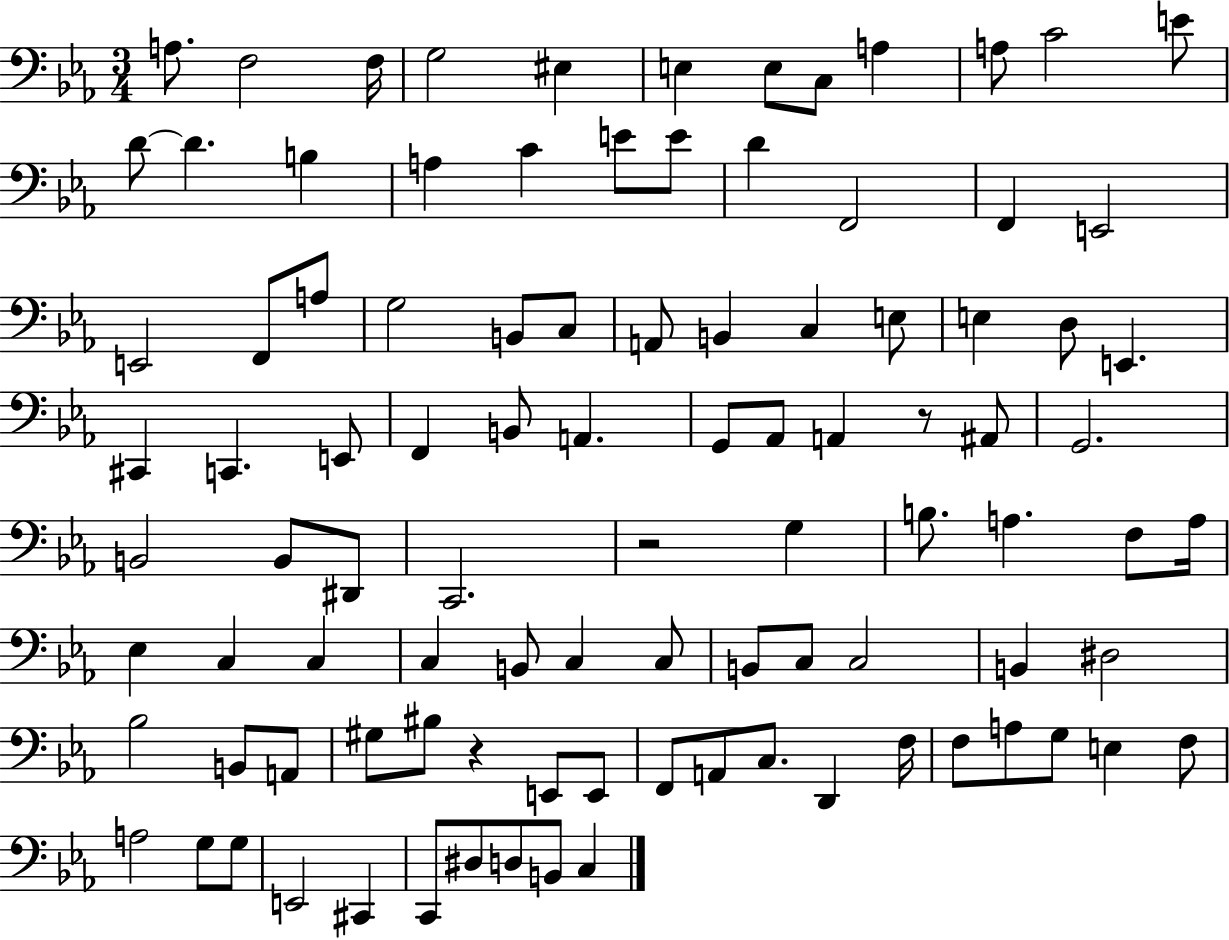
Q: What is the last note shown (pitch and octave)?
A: C3